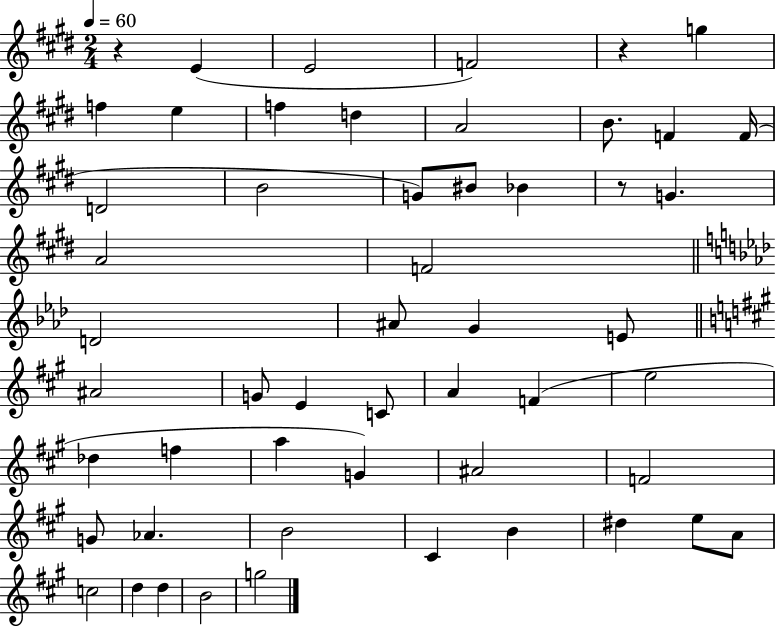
R/q E4/q E4/h F4/h R/q G5/q F5/q E5/q F5/q D5/q A4/h B4/e. F4/q F4/s D4/h B4/h G4/e B#4/e Bb4/q R/e G4/q. A4/h F4/h D4/h A#4/e G4/q E4/e A#4/h G4/e E4/q C4/e A4/q F4/q E5/h Db5/q F5/q A5/q G4/q A#4/h F4/h G4/e Ab4/q. B4/h C#4/q B4/q D#5/q E5/e A4/e C5/h D5/q D5/q B4/h G5/h